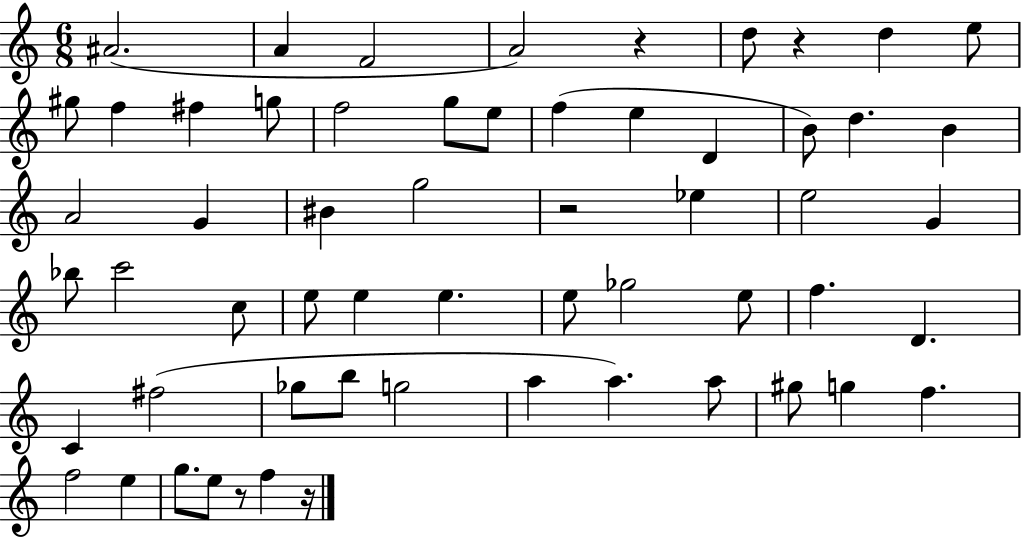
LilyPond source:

{
  \clef treble
  \numericTimeSignature
  \time 6/8
  \key c \major
  ais'2.( | a'4 f'2 | a'2) r4 | d''8 r4 d''4 e''8 | \break gis''8 f''4 fis''4 g''8 | f''2 g''8 e''8 | f''4( e''4 d'4 | b'8) d''4. b'4 | \break a'2 g'4 | bis'4 g''2 | r2 ees''4 | e''2 g'4 | \break bes''8 c'''2 c''8 | e''8 e''4 e''4. | e''8 ges''2 e''8 | f''4. d'4. | \break c'4 fis''2( | ges''8 b''8 g''2 | a''4 a''4.) a''8 | gis''8 g''4 f''4. | \break f''2 e''4 | g''8. e''8 r8 f''4 r16 | \bar "|."
}